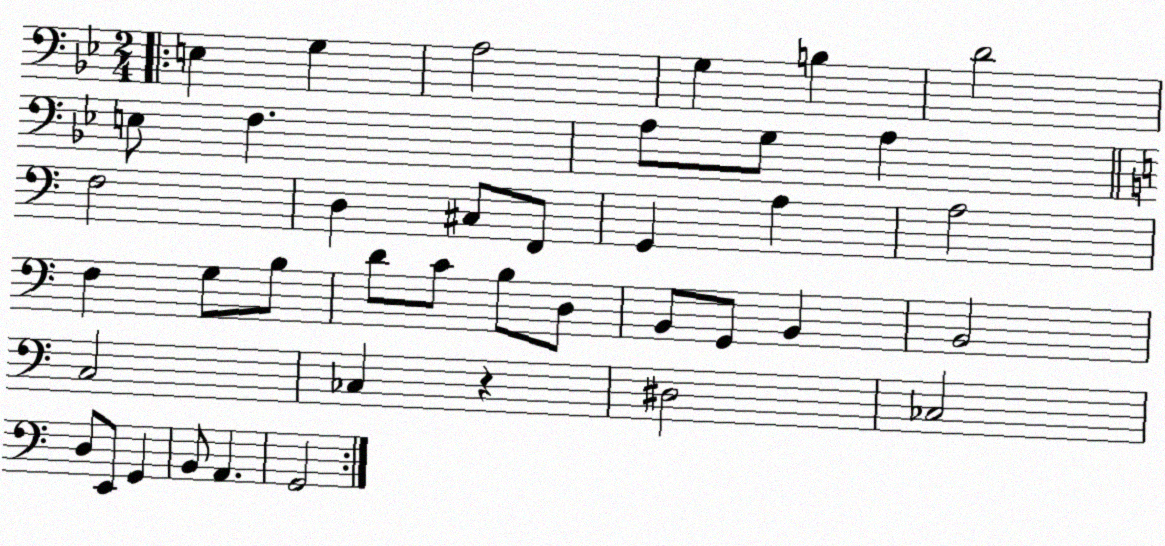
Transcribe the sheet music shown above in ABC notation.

X:1
T:
M:2/4
L:1/8
K:Bb clef=bass
|: =E,2 G,2 | A,4 | G,2 =B,2 | D4 |
=E, F,3 | A, G, A,2 ||
K:C clef=bass
F,4 | D,2 ^C, F,, | G,,2 A,2 | A,4 |
F,2 G, B, | D C B, D, | B,, G,, B,,2 | B,,4 |
C,4 | _C,2 z2 | ^D,4 | _C,4 |
D, E,, G,,2 | B,, A,,3 | G,,4 :|